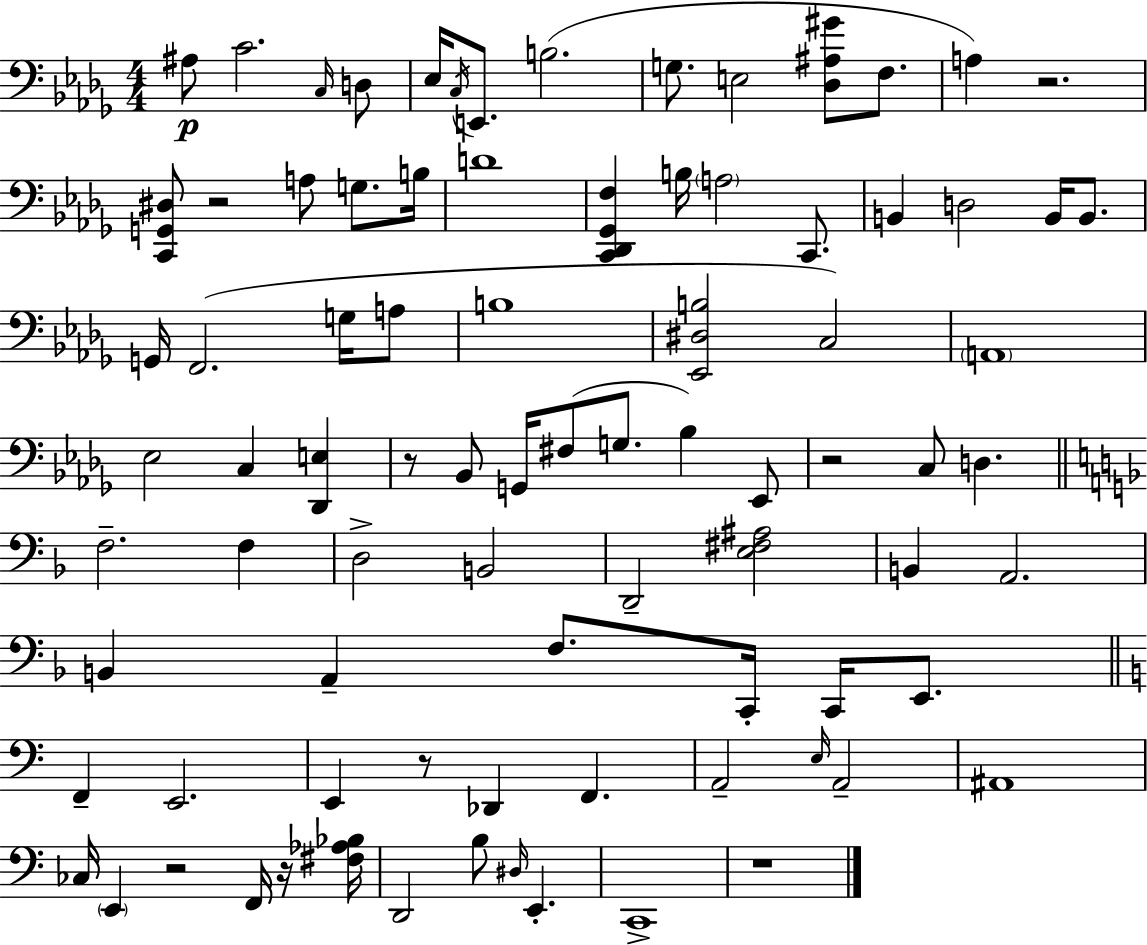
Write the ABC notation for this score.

X:1
T:
M:4/4
L:1/8
K:Bbm clef=bass
!p!^A, C6 {C,/2} =D, | E,/2 {/C,/2} =E,,3/2 (=B,6 | =G,3/2 =E,4 [D,^A,^G] F,3/2 | =A,2) z6 |
[C,,=G,,^D,] z4 =A, =G,3/2 =B,/2 | =D8 | [C,,D,,G,,F,]2 =B,/2 =A,4 C,,3/2 | =B,,2 =D,4 =B,,/2 =B,,3/2 |
=G,,/2 (F,,6 =G,/2 =A, | =B,8 | [E,,^D,=B,]4 C,4) | =A,,8 |
E,4 C,2 [D,,=E,]2 | z B,, =G,,/2 (^F, =G,3/2 B,2) E,, | z4 C, =D,3 ||
K:F clef=bass
!tenuto!F,6 F,2 | !accent!D,4 =B,,4 | !tenuto!D,,4 [E,^F,^A,]4 | =B,,2 A,,6 |
=B,,2 !tenuto!A,,2 F,3/2 .C,,/2 C,,/2 E,,3/2 ||
K:Am clef=bass
!tenuto!F,,2 E,,6 | E,,2 z _D,,2 F,,3 | !tenuto!A,,4 {E,/2} !tenuto!A,,4 | ^A,,8 |
_C,/2 E,,2 z4 F,,/2 z/2 [^F,_A,_B,]/2 | D,,4 B, {^D,/2} .E,,3 | !accent!C,,8 | z8 |]